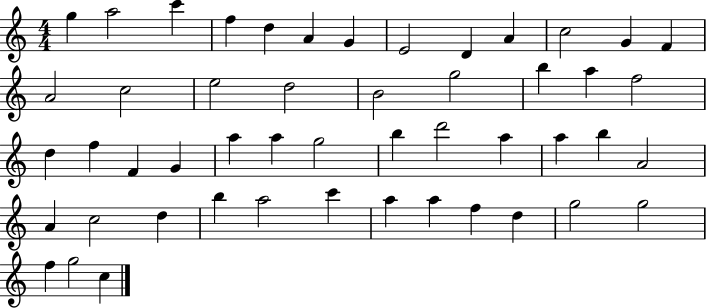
{
  \clef treble
  \numericTimeSignature
  \time 4/4
  \key c \major
  g''4 a''2 c'''4 | f''4 d''4 a'4 g'4 | e'2 d'4 a'4 | c''2 g'4 f'4 | \break a'2 c''2 | e''2 d''2 | b'2 g''2 | b''4 a''4 f''2 | \break d''4 f''4 f'4 g'4 | a''4 a''4 g''2 | b''4 d'''2 a''4 | a''4 b''4 a'2 | \break a'4 c''2 d''4 | b''4 a''2 c'''4 | a''4 a''4 f''4 d''4 | g''2 g''2 | \break f''4 g''2 c''4 | \bar "|."
}